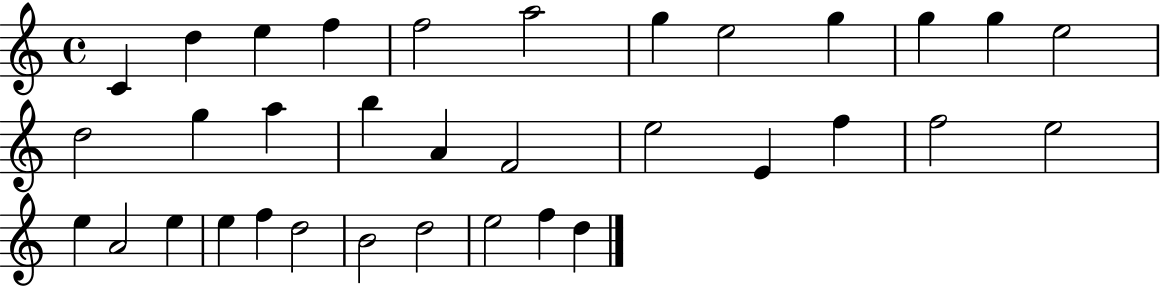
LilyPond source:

{
  \clef treble
  \time 4/4
  \defaultTimeSignature
  \key c \major
  c'4 d''4 e''4 f''4 | f''2 a''2 | g''4 e''2 g''4 | g''4 g''4 e''2 | \break d''2 g''4 a''4 | b''4 a'4 f'2 | e''2 e'4 f''4 | f''2 e''2 | \break e''4 a'2 e''4 | e''4 f''4 d''2 | b'2 d''2 | e''2 f''4 d''4 | \break \bar "|."
}